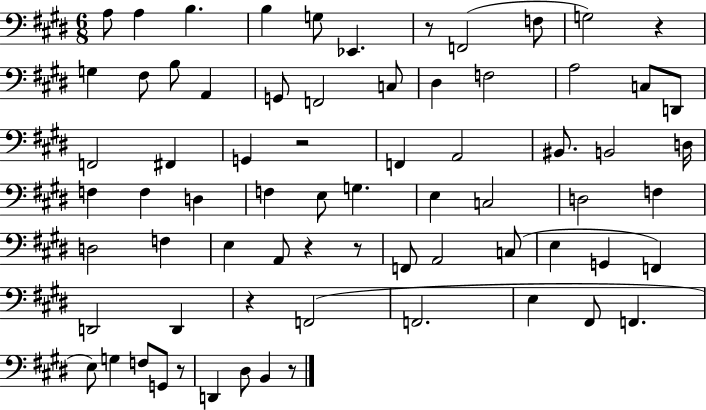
A3/e A3/q B3/q. B3/q G3/e Eb2/q. R/e F2/h F3/e G3/h R/q G3/q F#3/e B3/e A2/q G2/e F2/h C3/e D#3/q F3/h A3/h C3/e D2/e F2/h F#2/q G2/q R/h F2/q A2/h B#2/e. B2/h D3/s F3/q F3/q D3/q F3/q E3/e G3/q. E3/q C3/h D3/h F3/q D3/h F3/q E3/q A2/e R/q R/e F2/e A2/h C3/e E3/q G2/q F2/q D2/h D2/q R/q F2/h F2/h. E3/q F#2/e F2/q. E3/e G3/q F3/e G2/e R/e D2/q D#3/e B2/q R/e